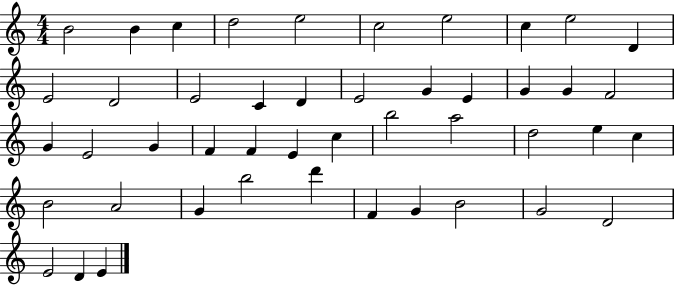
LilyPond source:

{
  \clef treble
  \numericTimeSignature
  \time 4/4
  \key c \major
  b'2 b'4 c''4 | d''2 e''2 | c''2 e''2 | c''4 e''2 d'4 | \break e'2 d'2 | e'2 c'4 d'4 | e'2 g'4 e'4 | g'4 g'4 f'2 | \break g'4 e'2 g'4 | f'4 f'4 e'4 c''4 | b''2 a''2 | d''2 e''4 c''4 | \break b'2 a'2 | g'4 b''2 d'''4 | f'4 g'4 b'2 | g'2 d'2 | \break e'2 d'4 e'4 | \bar "|."
}